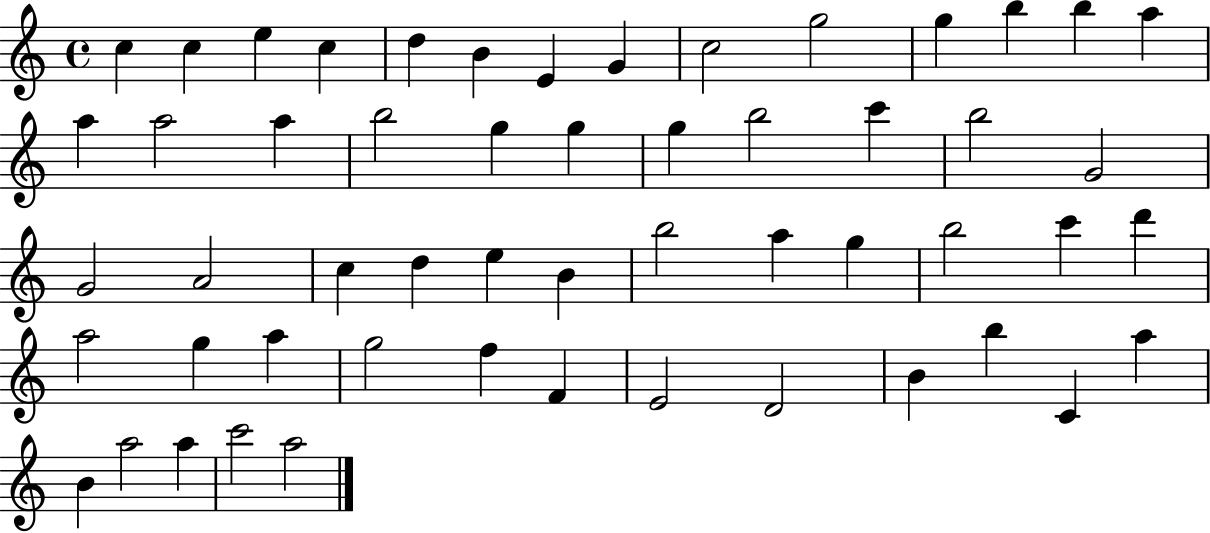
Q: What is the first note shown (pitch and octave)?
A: C5